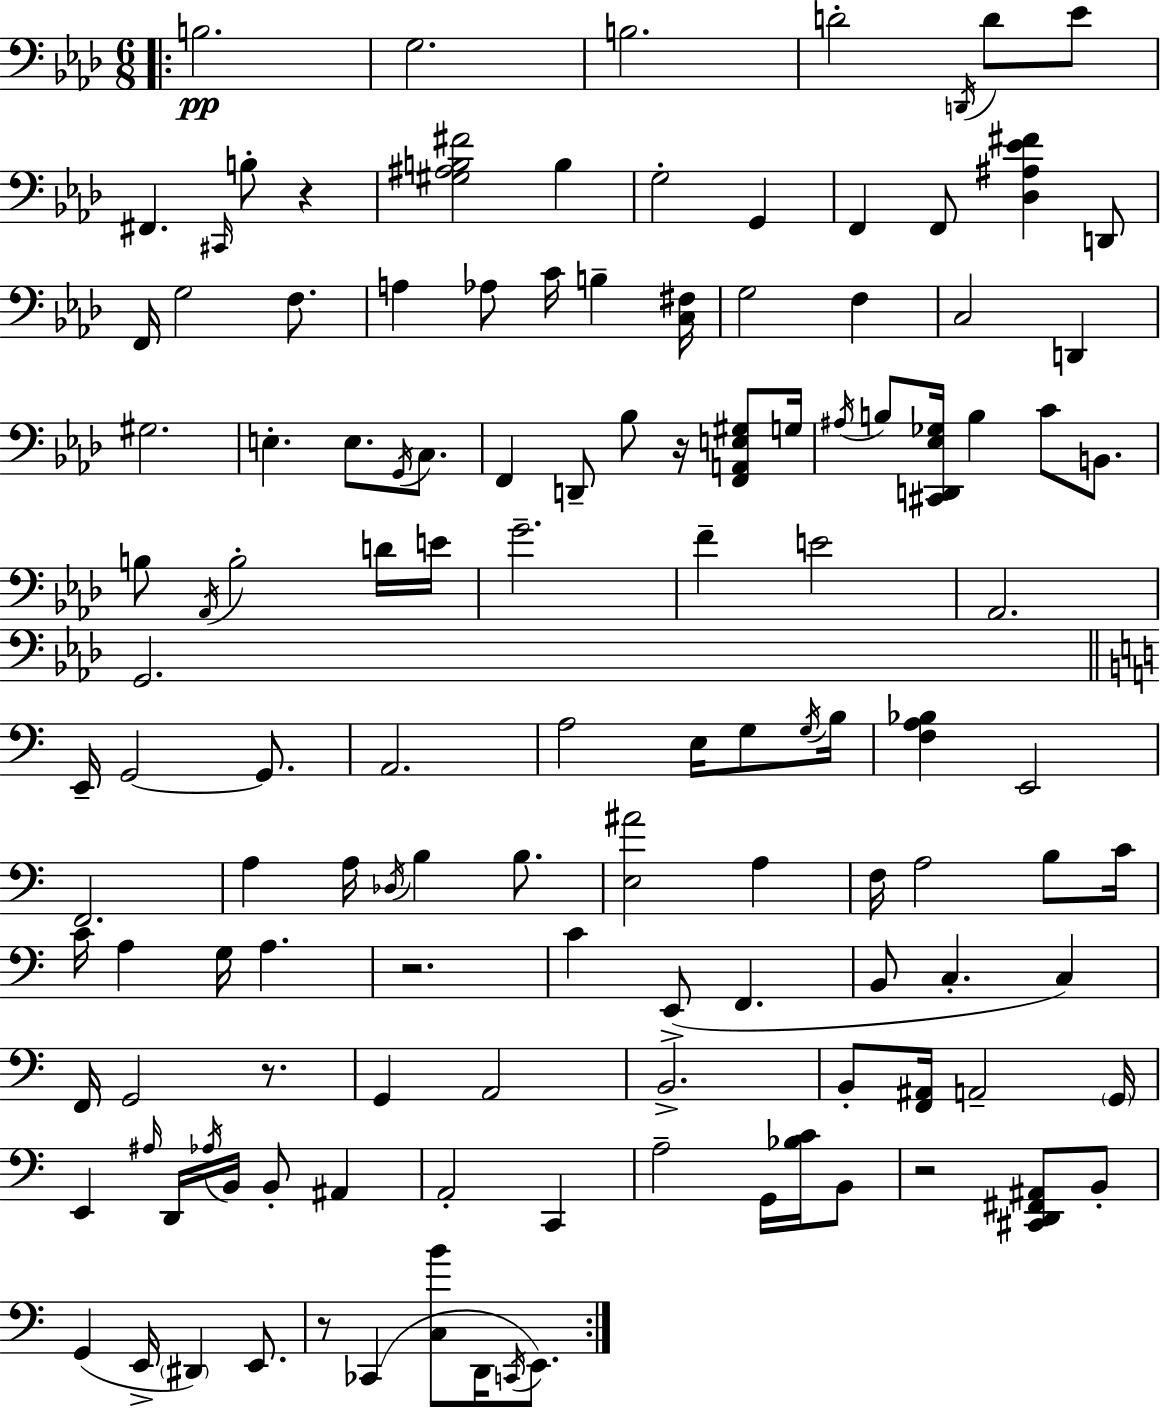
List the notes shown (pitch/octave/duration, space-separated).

B3/h. G3/h. B3/h. D4/h {D2/s} D4/e Eb4/e F#2/q. {C#2/s} B3/e R/q [G#3,A#3,B3,F#4]/h B3/q G3/h G2/q F2/q F2/e [Db3,A#3,Eb4,F#4]/q D2/e F2/s G3/h F3/e. A3/q Ab3/e C4/s B3/q [C3,F#3]/s G3/h F3/q C3/h D2/q G#3/h. E3/q. E3/e. {G2/s} C3/e. F2/q D2/e Bb3/e R/s [F2,A2,E3,G#3]/e G3/s {A#3/s} B3/e [C#2,D2,Eb3,Gb3]/s B3/q C4/e B2/e. B3/e {Ab2/s} B3/h D4/s E4/s G4/h. F4/q E4/h Ab2/h. G2/h. E2/s G2/h G2/e. A2/h. A3/h E3/s G3/e {G3/s} B3/s [F3,A3,Bb3]/q E2/h F2/h. A3/q A3/s {Db3/s} B3/q B3/e. [E3,A#4]/h A3/q F3/s A3/h B3/e C4/s C4/s A3/q G3/s A3/q. R/h. C4/q E2/e F2/q. B2/e C3/q. C3/q F2/s G2/h R/e. G2/q A2/h B2/h. B2/e [F2,A#2]/s A2/h G2/s E2/q {A#3/s} D2/s {Ab3/s} B2/s B2/e A#2/q A2/h C2/q A3/h G2/s [Bb3,C4]/s B2/e R/h [C#2,D2,F#2,A#2]/e B2/e G2/q E2/s D#2/q E2/e. R/e Cb2/q [C3,B4]/e D2/s {C2/s} E2/e.